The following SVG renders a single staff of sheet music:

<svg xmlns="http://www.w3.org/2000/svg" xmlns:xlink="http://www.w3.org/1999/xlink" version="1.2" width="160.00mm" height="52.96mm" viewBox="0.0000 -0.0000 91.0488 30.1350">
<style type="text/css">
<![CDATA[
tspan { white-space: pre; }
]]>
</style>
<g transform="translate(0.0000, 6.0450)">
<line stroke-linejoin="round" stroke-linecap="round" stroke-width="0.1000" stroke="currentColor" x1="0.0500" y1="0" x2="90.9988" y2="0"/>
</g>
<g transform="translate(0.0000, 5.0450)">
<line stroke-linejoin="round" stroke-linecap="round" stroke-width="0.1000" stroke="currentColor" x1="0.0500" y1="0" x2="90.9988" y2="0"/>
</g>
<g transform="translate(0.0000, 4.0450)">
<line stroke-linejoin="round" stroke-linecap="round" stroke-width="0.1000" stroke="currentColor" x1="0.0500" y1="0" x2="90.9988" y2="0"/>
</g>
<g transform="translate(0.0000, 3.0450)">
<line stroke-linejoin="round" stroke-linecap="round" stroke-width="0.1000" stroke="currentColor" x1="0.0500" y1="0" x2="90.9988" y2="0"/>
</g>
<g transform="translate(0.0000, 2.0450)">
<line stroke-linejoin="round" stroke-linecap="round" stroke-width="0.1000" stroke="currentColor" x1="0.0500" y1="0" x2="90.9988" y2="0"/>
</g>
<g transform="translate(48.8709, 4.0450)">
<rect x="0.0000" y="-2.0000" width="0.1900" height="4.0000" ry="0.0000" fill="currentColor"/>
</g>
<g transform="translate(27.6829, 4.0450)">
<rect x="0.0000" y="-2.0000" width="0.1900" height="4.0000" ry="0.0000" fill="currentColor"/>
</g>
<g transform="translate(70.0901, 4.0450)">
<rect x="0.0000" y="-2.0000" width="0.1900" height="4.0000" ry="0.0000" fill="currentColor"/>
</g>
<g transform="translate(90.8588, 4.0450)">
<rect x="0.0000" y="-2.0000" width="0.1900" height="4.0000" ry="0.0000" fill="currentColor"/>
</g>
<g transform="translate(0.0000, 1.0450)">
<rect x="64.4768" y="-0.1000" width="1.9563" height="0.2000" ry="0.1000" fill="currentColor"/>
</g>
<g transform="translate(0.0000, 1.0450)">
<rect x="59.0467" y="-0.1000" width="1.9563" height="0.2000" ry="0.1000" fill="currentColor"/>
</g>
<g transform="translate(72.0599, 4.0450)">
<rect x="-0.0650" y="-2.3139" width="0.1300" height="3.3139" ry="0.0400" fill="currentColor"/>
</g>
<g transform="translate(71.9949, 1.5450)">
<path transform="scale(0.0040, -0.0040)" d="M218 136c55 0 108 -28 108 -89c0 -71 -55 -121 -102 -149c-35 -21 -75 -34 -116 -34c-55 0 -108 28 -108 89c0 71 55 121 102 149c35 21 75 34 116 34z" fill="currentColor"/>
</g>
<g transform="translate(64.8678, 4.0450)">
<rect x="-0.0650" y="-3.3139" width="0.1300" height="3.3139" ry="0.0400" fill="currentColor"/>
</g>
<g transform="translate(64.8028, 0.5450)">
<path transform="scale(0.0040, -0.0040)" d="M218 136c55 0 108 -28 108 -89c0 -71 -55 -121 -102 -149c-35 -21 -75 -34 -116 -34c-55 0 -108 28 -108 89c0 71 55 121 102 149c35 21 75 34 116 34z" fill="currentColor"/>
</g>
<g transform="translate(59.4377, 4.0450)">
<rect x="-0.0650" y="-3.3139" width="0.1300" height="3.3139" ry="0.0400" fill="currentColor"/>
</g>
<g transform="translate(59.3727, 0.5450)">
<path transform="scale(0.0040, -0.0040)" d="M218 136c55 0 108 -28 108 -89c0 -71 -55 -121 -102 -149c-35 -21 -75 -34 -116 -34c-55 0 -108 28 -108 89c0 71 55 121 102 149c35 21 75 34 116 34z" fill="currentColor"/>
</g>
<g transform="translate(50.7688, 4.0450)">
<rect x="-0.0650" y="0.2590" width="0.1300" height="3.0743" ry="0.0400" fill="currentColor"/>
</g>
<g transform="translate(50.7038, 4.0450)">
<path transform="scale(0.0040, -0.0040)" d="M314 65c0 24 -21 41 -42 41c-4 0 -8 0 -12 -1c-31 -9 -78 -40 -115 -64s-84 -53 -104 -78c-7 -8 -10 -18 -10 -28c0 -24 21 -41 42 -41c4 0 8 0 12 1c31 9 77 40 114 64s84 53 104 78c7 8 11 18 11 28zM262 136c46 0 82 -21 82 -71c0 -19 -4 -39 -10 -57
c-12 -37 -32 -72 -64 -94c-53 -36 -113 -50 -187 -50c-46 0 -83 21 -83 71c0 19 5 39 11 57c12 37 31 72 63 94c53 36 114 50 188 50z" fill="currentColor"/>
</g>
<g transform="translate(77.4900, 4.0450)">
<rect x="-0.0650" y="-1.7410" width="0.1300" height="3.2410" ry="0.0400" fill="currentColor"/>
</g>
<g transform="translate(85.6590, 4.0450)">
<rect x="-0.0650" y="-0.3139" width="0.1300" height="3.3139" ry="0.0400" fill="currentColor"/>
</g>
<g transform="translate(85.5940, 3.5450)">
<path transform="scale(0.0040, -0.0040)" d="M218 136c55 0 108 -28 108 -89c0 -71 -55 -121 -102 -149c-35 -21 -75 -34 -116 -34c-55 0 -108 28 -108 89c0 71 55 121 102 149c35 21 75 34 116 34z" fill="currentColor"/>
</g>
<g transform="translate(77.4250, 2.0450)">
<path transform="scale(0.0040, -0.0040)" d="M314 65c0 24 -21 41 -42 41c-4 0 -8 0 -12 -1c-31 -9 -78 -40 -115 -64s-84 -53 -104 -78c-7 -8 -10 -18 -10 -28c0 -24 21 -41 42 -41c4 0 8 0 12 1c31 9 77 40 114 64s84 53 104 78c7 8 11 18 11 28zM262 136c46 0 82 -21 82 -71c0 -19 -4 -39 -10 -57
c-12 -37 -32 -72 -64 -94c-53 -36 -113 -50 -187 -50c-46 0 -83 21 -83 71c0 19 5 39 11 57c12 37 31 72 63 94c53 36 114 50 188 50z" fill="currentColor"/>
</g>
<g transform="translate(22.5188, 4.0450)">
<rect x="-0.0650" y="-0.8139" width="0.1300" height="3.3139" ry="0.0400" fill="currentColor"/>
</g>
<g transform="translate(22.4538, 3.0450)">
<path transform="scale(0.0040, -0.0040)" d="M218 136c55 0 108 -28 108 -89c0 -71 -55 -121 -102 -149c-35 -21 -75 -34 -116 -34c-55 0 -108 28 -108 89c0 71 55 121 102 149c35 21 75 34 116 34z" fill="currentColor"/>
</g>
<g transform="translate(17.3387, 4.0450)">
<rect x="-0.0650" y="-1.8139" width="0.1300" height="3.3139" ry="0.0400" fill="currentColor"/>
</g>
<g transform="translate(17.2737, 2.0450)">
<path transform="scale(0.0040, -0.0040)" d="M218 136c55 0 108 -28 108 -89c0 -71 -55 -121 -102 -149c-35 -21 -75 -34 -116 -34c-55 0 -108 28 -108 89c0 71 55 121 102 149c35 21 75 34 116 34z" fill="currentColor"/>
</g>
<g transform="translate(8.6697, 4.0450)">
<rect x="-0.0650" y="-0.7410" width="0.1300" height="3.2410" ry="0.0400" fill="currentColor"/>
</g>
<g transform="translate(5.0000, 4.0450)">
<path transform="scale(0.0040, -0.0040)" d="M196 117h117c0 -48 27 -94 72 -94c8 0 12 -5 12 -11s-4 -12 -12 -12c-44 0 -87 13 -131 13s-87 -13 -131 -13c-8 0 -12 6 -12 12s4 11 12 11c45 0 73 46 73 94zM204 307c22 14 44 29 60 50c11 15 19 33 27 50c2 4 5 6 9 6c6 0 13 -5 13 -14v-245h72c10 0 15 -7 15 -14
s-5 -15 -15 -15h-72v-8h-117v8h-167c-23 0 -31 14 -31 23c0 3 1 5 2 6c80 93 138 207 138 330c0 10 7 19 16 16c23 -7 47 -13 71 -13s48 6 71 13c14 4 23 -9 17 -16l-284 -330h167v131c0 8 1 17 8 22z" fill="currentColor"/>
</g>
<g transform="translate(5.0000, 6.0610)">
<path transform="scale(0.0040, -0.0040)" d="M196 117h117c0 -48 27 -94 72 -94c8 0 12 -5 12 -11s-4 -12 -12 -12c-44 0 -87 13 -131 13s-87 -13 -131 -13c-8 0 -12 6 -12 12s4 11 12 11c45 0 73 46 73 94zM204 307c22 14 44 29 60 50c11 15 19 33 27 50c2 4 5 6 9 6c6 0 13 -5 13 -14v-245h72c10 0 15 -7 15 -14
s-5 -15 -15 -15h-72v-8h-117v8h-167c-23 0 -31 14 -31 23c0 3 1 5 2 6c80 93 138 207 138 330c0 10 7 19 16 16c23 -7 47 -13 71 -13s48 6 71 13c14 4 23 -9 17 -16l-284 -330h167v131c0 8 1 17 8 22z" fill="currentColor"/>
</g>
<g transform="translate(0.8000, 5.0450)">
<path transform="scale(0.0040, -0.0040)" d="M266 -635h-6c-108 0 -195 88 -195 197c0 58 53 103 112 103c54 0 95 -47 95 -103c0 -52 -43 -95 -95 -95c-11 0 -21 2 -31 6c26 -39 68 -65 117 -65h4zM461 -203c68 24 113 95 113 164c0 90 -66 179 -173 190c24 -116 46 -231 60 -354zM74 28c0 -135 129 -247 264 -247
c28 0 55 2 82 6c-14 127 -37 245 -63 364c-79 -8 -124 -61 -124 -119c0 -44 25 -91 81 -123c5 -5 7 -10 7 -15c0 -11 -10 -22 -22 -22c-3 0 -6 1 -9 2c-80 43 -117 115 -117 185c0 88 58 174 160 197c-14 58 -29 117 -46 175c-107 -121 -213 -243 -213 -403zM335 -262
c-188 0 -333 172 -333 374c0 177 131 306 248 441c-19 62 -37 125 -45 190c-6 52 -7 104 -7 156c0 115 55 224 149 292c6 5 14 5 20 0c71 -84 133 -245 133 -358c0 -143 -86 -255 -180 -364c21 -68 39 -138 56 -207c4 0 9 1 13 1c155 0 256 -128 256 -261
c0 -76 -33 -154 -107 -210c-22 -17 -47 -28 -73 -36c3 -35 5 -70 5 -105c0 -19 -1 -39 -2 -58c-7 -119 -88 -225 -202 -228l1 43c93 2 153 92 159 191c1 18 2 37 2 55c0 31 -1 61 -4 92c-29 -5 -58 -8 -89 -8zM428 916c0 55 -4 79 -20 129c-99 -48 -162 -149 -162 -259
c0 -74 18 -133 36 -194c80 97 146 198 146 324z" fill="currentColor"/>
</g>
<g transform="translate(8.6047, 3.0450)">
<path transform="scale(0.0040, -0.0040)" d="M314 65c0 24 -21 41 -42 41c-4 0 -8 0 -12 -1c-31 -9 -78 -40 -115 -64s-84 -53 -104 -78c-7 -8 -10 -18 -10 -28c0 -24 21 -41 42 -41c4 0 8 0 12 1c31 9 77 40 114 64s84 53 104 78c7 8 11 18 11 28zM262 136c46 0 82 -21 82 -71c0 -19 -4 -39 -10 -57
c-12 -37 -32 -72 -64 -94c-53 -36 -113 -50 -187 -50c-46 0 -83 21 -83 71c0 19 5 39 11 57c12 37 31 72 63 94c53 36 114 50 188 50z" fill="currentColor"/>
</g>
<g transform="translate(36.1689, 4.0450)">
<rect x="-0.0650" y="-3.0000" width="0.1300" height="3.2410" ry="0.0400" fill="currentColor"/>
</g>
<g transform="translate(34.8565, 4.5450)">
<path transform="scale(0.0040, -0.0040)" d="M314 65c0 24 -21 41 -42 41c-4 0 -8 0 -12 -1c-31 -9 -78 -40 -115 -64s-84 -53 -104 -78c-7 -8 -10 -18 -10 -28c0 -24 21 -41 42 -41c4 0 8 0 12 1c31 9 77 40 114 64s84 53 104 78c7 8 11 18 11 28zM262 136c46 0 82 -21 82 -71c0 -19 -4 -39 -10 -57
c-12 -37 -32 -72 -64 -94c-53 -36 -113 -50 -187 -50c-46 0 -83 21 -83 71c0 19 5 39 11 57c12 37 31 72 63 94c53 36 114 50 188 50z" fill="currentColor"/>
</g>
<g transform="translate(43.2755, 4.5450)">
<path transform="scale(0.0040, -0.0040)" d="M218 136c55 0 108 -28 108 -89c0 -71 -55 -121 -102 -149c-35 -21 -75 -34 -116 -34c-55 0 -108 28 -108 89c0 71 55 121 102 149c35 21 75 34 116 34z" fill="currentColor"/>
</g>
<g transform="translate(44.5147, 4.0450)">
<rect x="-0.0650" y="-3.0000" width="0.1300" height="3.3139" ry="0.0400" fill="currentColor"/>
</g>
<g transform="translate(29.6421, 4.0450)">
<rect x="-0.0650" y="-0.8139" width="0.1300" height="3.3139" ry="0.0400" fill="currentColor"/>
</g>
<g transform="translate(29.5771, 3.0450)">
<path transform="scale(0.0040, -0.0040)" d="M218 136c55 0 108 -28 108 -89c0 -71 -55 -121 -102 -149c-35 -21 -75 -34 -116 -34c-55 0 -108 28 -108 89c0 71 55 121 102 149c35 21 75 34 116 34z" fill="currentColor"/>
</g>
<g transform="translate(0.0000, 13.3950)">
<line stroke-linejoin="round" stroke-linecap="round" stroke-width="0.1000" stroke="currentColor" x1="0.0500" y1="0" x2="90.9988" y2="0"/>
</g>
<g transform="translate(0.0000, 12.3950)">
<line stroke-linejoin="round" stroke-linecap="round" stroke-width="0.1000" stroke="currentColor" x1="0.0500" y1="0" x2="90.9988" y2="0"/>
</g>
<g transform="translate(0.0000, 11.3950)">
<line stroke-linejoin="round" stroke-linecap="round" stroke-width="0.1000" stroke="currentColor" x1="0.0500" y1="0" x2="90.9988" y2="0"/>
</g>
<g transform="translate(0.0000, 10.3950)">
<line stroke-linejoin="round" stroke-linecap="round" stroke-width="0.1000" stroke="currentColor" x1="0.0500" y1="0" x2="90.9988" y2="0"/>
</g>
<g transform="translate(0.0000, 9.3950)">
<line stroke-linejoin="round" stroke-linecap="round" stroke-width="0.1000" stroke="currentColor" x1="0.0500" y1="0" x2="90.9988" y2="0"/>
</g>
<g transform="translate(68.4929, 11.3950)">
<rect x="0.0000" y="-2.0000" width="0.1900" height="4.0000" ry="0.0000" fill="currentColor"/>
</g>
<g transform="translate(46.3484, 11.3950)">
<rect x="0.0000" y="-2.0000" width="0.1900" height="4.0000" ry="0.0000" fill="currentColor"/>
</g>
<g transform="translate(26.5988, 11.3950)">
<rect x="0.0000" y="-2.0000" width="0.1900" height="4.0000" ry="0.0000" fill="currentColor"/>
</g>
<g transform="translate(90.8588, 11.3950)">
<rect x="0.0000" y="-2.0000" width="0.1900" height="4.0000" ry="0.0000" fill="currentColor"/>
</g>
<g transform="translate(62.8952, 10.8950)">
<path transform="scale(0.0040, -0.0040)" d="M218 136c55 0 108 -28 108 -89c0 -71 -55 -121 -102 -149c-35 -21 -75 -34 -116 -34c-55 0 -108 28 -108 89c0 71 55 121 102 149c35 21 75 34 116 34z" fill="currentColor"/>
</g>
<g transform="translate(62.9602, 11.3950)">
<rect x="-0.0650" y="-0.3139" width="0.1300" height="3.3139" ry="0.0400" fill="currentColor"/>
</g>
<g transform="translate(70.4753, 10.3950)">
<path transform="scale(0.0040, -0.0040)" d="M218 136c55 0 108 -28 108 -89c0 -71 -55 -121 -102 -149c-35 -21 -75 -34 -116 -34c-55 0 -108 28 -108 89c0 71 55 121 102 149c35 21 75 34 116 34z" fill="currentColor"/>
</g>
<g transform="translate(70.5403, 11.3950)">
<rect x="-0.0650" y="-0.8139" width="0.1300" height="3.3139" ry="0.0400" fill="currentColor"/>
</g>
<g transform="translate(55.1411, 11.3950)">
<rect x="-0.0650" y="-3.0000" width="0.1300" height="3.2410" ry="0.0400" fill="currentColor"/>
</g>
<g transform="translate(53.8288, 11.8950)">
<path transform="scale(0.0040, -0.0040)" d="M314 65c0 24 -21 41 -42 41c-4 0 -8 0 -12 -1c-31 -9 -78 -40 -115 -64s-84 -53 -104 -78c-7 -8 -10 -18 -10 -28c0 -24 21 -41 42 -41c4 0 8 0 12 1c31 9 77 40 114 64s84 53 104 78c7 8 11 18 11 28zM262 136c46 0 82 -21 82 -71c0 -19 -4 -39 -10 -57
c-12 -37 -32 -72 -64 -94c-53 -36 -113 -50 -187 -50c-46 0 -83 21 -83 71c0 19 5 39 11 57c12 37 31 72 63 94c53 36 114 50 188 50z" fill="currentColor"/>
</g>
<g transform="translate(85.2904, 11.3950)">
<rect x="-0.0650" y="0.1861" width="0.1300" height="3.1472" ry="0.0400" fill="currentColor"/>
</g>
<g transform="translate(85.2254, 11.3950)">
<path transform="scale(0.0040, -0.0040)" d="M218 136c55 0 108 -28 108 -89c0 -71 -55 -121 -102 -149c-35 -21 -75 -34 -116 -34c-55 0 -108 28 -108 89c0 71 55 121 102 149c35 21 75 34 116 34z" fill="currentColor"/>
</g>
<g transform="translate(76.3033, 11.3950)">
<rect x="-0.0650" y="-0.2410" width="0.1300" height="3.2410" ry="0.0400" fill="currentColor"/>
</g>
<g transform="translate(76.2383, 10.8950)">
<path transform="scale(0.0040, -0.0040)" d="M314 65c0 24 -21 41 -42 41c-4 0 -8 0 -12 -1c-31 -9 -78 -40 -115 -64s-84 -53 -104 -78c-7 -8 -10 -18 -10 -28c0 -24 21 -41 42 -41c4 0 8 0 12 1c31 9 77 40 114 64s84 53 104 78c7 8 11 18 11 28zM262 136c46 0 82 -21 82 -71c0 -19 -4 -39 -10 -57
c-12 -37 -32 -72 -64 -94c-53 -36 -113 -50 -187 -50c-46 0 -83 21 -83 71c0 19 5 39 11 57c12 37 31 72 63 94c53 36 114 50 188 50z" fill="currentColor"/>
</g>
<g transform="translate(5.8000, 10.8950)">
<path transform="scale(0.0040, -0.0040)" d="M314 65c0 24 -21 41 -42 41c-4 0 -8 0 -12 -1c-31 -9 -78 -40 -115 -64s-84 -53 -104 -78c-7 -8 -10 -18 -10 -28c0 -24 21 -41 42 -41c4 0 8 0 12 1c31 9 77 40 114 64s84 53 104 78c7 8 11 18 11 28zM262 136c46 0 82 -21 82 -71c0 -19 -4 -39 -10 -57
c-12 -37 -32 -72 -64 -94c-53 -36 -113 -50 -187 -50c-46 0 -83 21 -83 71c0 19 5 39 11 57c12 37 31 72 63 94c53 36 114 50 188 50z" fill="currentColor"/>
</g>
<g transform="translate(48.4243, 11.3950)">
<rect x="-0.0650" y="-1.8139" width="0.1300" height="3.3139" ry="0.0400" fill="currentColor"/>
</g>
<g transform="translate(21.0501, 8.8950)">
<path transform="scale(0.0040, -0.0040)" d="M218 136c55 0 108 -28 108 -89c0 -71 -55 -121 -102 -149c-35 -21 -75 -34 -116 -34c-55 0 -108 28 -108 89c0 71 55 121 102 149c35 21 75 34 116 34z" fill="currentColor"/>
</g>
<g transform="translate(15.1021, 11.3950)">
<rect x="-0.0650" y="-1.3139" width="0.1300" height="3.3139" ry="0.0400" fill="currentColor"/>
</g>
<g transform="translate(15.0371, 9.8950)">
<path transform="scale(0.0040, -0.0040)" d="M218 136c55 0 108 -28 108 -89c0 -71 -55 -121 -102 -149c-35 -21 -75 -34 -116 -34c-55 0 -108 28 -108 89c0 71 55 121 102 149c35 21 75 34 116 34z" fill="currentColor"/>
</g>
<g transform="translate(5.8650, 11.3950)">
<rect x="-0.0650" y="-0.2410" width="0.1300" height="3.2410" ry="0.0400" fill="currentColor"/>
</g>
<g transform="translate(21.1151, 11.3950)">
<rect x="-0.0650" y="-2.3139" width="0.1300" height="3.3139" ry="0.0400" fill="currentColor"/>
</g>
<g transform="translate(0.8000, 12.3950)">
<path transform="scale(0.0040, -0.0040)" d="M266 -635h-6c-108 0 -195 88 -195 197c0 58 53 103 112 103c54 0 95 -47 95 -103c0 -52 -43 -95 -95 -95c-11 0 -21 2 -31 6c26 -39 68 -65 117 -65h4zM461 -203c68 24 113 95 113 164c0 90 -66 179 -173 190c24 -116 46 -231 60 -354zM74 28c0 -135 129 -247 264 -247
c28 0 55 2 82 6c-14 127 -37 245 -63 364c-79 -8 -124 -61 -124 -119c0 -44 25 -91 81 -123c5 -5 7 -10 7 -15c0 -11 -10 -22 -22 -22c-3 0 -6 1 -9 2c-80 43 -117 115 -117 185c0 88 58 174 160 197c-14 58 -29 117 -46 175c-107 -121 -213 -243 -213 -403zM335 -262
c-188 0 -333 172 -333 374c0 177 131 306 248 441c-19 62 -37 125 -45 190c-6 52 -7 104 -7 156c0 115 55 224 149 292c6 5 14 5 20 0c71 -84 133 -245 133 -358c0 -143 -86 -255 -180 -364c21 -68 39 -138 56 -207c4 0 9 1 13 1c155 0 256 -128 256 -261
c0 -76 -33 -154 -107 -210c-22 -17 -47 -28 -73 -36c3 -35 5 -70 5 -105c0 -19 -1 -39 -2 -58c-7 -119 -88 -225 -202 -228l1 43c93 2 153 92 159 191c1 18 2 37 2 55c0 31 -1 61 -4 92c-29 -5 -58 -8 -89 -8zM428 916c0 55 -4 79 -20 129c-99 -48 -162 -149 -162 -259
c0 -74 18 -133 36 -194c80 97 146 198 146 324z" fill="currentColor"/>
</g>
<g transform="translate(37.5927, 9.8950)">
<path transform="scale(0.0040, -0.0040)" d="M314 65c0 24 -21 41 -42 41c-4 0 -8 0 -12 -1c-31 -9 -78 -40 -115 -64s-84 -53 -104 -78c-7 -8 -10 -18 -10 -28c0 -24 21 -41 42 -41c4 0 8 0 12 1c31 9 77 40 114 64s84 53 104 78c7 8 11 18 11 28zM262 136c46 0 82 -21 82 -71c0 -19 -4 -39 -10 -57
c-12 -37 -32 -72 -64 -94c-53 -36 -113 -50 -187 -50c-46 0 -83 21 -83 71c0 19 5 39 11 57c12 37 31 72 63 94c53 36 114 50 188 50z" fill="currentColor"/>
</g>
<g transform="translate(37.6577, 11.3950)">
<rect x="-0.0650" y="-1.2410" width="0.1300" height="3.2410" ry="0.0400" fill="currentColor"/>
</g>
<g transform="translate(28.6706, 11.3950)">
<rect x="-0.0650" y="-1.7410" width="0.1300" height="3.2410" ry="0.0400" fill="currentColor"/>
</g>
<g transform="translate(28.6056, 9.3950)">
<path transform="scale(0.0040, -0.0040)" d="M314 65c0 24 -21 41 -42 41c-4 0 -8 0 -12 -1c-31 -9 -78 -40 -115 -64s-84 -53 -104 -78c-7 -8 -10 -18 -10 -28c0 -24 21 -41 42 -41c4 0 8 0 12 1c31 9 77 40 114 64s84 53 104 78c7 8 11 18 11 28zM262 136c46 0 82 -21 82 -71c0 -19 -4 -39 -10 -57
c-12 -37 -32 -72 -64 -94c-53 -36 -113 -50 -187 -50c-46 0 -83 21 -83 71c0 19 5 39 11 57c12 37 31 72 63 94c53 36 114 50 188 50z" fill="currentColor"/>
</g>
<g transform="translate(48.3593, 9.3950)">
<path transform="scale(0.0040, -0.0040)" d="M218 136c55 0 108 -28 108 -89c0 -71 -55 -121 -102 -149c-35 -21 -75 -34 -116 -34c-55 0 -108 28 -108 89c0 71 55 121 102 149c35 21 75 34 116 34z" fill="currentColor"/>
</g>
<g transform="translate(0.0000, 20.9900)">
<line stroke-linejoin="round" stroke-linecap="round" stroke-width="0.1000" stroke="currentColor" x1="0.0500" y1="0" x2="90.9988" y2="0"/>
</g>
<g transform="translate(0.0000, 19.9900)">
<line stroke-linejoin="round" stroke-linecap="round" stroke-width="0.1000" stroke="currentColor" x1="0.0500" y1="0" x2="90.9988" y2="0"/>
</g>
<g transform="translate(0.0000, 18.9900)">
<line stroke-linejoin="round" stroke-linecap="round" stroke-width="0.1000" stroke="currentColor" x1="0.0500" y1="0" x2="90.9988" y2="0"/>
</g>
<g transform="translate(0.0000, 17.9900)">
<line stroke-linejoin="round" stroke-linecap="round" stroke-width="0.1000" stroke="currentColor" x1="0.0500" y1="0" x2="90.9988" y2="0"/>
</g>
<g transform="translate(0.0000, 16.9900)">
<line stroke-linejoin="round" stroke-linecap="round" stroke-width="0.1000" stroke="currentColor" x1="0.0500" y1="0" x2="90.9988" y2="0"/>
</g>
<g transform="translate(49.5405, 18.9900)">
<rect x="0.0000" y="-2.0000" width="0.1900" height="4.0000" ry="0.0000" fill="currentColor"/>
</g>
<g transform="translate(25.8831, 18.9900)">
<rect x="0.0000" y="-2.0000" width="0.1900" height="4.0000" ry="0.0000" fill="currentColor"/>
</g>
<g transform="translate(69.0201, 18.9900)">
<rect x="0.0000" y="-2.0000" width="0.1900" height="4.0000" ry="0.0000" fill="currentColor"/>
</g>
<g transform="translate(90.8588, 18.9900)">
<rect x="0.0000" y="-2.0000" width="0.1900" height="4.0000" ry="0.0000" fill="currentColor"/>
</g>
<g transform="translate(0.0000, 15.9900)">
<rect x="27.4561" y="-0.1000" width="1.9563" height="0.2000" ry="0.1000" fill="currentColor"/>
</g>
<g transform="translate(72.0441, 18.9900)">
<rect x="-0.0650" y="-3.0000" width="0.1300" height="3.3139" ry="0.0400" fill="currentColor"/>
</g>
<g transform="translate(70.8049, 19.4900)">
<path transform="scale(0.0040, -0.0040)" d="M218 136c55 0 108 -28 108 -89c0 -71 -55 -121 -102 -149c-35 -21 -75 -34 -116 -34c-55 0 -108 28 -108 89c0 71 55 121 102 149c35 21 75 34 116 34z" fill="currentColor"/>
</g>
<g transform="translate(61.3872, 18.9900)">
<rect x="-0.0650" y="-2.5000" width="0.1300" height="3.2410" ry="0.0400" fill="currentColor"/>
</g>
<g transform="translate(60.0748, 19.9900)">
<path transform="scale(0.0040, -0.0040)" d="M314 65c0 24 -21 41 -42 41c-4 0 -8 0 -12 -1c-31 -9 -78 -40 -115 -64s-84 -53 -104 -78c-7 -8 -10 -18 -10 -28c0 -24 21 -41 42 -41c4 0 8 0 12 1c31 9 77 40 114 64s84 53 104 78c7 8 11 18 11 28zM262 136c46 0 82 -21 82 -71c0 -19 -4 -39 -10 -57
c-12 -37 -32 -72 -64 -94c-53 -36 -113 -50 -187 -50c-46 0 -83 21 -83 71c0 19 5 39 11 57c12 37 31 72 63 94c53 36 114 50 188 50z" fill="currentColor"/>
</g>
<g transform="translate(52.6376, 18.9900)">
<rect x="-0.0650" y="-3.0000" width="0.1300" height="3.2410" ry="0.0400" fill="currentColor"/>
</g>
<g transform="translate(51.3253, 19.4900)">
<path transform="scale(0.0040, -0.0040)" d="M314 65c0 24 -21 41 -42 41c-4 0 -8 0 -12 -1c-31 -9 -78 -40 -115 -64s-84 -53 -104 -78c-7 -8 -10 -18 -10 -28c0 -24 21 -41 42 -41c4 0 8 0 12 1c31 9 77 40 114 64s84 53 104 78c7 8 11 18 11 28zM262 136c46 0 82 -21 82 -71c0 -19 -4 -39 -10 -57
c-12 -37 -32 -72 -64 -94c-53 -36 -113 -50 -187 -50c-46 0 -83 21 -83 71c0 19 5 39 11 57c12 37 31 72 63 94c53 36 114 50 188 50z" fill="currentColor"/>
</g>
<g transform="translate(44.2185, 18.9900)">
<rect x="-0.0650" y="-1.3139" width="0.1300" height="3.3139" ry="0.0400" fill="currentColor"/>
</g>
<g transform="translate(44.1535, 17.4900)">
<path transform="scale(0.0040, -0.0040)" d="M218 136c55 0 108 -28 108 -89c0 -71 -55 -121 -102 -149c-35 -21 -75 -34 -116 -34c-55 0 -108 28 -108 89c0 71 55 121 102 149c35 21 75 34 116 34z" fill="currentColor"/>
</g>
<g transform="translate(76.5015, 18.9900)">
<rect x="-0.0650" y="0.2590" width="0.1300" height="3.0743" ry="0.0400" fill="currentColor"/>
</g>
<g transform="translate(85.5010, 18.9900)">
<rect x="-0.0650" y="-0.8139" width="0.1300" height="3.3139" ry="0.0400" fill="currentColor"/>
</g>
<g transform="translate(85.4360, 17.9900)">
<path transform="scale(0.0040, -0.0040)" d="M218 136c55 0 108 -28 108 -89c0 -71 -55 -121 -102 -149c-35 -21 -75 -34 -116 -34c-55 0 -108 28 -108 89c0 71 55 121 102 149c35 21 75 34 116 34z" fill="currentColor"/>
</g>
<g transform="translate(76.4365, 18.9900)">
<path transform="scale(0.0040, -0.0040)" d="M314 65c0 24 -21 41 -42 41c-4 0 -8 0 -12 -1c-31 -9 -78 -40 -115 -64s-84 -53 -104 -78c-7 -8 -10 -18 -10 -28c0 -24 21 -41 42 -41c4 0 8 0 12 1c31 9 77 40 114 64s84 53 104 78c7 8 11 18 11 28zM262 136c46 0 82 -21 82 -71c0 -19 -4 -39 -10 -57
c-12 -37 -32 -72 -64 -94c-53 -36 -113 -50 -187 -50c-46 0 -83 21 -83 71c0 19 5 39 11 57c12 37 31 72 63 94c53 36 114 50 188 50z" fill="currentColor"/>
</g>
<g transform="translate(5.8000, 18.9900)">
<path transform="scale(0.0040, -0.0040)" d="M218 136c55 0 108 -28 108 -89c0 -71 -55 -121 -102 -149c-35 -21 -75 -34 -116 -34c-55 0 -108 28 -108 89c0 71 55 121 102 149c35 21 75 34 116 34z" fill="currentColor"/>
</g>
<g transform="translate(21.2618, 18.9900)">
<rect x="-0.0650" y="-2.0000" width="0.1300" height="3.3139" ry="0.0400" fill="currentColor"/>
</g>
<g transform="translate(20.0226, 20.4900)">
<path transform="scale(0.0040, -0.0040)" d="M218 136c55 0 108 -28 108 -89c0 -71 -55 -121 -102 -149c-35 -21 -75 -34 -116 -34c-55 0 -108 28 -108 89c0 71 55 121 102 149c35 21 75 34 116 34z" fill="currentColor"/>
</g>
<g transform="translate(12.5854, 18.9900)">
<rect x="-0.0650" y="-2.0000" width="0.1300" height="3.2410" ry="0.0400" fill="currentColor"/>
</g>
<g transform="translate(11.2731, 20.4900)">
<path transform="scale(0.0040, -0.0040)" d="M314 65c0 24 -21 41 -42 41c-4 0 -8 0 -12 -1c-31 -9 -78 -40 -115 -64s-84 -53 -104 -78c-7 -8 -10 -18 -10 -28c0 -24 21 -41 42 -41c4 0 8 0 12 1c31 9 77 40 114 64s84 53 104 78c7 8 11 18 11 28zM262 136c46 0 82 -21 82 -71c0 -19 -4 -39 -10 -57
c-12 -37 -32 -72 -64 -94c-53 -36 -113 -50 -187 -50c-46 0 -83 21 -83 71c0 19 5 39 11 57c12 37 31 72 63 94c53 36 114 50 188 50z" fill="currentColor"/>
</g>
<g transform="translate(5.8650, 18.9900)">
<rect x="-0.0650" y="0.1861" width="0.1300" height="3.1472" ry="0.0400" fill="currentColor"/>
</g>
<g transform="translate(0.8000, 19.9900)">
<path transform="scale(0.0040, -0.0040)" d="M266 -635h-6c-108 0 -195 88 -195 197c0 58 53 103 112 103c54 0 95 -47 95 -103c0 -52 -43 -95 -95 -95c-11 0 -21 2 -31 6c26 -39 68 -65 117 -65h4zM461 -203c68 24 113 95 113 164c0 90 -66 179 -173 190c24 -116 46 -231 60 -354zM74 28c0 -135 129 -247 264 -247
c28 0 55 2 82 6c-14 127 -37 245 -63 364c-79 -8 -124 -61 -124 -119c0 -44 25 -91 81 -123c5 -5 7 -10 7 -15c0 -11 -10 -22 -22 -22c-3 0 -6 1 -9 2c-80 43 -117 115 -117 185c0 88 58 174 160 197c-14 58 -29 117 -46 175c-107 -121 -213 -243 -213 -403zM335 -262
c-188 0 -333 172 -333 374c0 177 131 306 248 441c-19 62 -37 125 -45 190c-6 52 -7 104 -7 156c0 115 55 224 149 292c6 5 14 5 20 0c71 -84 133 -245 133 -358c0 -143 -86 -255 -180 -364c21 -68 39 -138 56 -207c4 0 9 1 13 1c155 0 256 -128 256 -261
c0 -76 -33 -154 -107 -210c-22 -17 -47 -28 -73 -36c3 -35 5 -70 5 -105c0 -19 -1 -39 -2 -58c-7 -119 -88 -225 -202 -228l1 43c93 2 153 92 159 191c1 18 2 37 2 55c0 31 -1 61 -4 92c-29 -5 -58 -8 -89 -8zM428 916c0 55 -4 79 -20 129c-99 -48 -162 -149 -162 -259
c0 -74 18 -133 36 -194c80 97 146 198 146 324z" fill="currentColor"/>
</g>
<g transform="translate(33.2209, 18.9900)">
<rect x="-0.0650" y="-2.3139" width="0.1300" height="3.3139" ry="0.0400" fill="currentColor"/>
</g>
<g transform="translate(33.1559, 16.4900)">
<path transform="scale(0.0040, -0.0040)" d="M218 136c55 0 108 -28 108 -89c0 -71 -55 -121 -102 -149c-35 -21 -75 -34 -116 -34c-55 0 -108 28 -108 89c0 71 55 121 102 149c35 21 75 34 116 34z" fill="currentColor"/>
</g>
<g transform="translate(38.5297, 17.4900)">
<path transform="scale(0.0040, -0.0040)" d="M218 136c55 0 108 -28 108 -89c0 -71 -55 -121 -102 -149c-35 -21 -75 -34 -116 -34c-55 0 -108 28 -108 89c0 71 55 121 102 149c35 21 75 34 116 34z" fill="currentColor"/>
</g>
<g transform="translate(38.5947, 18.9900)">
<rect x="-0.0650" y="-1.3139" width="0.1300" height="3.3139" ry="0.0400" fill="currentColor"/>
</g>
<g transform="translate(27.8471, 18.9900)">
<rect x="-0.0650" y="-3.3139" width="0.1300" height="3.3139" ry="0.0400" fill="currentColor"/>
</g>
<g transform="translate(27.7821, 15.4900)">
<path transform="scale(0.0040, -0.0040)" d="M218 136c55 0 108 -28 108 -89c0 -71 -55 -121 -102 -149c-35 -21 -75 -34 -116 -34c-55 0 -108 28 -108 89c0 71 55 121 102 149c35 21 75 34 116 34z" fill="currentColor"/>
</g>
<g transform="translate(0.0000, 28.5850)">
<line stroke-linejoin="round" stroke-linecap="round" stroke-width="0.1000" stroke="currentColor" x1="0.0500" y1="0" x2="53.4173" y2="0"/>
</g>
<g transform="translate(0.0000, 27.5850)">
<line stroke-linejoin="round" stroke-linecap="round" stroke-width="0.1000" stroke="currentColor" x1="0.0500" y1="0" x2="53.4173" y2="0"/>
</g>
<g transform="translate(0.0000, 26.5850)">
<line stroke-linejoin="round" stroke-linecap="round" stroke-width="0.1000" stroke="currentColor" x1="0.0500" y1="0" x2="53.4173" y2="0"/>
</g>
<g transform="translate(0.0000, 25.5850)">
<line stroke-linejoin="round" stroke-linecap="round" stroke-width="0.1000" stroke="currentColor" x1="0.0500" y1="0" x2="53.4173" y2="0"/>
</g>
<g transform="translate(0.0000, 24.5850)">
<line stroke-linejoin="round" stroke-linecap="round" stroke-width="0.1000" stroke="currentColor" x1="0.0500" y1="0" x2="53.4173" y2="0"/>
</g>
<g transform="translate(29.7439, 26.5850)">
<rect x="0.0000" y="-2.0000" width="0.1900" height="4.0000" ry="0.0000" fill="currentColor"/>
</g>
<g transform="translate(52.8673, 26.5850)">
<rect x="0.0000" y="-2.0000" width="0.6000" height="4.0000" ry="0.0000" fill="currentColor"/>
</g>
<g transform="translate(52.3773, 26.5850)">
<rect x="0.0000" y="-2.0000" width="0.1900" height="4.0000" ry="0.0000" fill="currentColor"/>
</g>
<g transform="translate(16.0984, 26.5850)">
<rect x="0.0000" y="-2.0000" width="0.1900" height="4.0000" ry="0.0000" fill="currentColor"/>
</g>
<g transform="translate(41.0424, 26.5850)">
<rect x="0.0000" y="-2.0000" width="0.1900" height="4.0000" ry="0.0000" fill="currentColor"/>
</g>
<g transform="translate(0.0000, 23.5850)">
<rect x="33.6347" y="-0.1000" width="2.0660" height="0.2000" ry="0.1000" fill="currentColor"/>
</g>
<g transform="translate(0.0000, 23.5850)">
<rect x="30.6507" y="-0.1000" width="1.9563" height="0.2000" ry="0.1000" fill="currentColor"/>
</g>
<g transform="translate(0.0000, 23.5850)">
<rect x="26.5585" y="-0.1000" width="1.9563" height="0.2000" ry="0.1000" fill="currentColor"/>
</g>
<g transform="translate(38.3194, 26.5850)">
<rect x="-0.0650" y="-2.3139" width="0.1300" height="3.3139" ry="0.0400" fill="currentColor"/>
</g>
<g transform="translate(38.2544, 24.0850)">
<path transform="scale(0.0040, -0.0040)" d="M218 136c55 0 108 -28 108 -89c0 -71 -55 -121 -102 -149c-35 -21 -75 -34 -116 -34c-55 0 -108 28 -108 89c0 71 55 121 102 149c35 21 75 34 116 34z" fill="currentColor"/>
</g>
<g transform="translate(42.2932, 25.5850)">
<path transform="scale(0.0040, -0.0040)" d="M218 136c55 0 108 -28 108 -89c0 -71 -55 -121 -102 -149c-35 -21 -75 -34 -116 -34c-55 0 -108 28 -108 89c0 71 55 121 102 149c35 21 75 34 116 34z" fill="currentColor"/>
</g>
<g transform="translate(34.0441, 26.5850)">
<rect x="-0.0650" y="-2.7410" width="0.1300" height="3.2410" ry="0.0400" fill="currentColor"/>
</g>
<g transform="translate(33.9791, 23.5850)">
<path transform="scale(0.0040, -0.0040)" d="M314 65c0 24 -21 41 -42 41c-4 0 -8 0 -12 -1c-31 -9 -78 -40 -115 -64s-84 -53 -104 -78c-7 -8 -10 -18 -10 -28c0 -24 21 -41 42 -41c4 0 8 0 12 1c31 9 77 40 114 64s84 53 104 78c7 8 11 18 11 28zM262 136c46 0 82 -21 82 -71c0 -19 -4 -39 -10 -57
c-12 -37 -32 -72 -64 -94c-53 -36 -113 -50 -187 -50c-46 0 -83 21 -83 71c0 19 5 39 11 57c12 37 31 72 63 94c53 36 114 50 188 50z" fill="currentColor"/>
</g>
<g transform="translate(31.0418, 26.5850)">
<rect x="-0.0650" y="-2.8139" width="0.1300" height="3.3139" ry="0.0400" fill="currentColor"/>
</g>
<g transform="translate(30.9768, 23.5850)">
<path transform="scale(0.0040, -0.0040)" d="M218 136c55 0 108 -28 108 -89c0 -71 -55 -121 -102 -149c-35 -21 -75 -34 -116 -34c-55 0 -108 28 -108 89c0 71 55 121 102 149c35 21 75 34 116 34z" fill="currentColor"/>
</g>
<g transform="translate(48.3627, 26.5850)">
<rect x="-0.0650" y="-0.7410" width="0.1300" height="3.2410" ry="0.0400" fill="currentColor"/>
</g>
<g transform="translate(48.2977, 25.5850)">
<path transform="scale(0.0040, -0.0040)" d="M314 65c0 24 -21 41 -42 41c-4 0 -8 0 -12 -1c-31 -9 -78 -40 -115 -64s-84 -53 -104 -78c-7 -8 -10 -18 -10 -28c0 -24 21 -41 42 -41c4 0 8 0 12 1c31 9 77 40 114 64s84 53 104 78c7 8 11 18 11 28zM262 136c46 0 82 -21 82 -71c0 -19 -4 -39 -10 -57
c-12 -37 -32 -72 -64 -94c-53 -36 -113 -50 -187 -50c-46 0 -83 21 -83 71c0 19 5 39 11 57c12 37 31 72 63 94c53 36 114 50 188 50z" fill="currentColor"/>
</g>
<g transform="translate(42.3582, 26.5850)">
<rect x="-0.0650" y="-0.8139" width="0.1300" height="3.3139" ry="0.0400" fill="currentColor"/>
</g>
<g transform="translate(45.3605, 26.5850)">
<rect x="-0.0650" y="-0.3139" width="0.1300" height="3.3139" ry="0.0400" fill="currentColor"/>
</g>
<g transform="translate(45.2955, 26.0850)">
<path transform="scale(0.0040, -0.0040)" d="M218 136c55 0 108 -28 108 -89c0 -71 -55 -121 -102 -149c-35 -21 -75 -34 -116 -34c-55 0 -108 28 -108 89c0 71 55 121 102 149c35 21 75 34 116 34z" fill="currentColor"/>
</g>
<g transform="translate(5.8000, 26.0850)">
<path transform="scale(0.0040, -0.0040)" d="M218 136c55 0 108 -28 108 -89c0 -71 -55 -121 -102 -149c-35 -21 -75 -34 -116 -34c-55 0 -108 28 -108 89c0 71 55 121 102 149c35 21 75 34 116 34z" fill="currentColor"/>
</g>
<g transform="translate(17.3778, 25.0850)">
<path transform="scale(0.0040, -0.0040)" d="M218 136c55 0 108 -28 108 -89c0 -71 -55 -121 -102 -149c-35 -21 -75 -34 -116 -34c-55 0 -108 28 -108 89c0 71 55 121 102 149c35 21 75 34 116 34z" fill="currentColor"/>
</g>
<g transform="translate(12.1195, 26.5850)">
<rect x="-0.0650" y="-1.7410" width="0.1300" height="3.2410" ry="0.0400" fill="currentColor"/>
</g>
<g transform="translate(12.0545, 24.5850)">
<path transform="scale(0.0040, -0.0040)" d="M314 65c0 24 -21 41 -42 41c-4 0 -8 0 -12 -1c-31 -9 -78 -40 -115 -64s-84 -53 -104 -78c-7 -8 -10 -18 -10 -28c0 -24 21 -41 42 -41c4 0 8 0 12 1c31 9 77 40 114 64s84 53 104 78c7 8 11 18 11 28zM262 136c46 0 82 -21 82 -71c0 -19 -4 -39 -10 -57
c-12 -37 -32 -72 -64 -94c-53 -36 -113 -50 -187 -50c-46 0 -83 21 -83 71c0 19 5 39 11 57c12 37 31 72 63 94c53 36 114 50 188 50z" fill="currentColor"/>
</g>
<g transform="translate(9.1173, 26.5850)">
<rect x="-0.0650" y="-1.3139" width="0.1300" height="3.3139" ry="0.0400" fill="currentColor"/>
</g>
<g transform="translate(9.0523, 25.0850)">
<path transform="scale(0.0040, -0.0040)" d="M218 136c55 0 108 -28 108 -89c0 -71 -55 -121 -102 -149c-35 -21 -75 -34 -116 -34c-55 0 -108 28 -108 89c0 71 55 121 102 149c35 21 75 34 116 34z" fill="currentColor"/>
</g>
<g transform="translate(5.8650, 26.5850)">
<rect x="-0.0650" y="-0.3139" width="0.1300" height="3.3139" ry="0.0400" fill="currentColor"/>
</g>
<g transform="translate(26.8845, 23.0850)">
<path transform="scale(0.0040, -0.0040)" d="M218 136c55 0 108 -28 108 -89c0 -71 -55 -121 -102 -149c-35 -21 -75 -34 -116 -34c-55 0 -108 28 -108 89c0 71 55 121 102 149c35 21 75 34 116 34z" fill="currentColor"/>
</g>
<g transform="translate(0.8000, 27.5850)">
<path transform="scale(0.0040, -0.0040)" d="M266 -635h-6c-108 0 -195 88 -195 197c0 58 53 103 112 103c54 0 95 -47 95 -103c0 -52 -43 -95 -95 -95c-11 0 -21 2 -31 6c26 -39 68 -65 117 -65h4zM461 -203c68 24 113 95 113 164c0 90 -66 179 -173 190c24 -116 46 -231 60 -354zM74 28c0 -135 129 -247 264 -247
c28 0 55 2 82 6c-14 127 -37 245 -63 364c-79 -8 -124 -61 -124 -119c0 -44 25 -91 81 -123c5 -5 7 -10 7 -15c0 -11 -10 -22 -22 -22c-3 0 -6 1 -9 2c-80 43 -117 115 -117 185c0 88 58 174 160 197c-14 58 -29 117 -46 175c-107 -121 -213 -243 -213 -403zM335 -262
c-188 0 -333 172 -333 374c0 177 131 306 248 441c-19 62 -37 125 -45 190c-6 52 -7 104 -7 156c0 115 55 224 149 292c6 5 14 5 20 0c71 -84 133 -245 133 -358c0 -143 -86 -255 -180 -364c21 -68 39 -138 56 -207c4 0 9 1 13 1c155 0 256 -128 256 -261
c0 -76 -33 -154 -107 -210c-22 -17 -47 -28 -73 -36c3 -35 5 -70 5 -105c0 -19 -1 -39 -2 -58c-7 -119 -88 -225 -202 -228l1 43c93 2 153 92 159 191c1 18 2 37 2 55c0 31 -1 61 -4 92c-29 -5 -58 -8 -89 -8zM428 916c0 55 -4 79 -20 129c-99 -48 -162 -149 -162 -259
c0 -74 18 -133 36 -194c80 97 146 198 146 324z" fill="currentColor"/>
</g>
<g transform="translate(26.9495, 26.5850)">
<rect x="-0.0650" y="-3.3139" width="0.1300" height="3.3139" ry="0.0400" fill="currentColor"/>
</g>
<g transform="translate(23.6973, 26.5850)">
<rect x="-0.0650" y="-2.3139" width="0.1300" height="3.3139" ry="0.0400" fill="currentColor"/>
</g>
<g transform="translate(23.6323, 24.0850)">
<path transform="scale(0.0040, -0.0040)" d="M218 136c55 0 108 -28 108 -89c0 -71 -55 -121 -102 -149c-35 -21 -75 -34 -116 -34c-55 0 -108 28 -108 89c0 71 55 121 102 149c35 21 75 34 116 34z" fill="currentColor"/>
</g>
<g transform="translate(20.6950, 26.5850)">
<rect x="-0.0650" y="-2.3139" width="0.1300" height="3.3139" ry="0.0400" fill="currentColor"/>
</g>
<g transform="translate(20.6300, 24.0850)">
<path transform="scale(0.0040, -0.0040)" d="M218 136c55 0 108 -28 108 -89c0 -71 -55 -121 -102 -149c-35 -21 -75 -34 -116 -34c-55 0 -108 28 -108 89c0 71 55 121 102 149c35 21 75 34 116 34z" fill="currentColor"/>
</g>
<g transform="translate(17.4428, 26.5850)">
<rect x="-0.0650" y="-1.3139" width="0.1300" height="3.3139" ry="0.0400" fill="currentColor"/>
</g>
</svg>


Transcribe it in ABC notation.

X:1
T:
M:4/4
L:1/8
K:C
d4 f2 d2 | d2 A4 A2 | B4 b2 b2 | g2 f4 c2 |
c4 e2 g2 | f4 e4 | f2 A4 c2 | d2 c4 B2 |
B2 F4 F2 | b2 g2 e2 e2 | A4 G4 | A2 B4 d2 |
c2 e2 f4 | e2 g2 g2 b2 | a2 a4 g2 | d2 c2 d4 |]